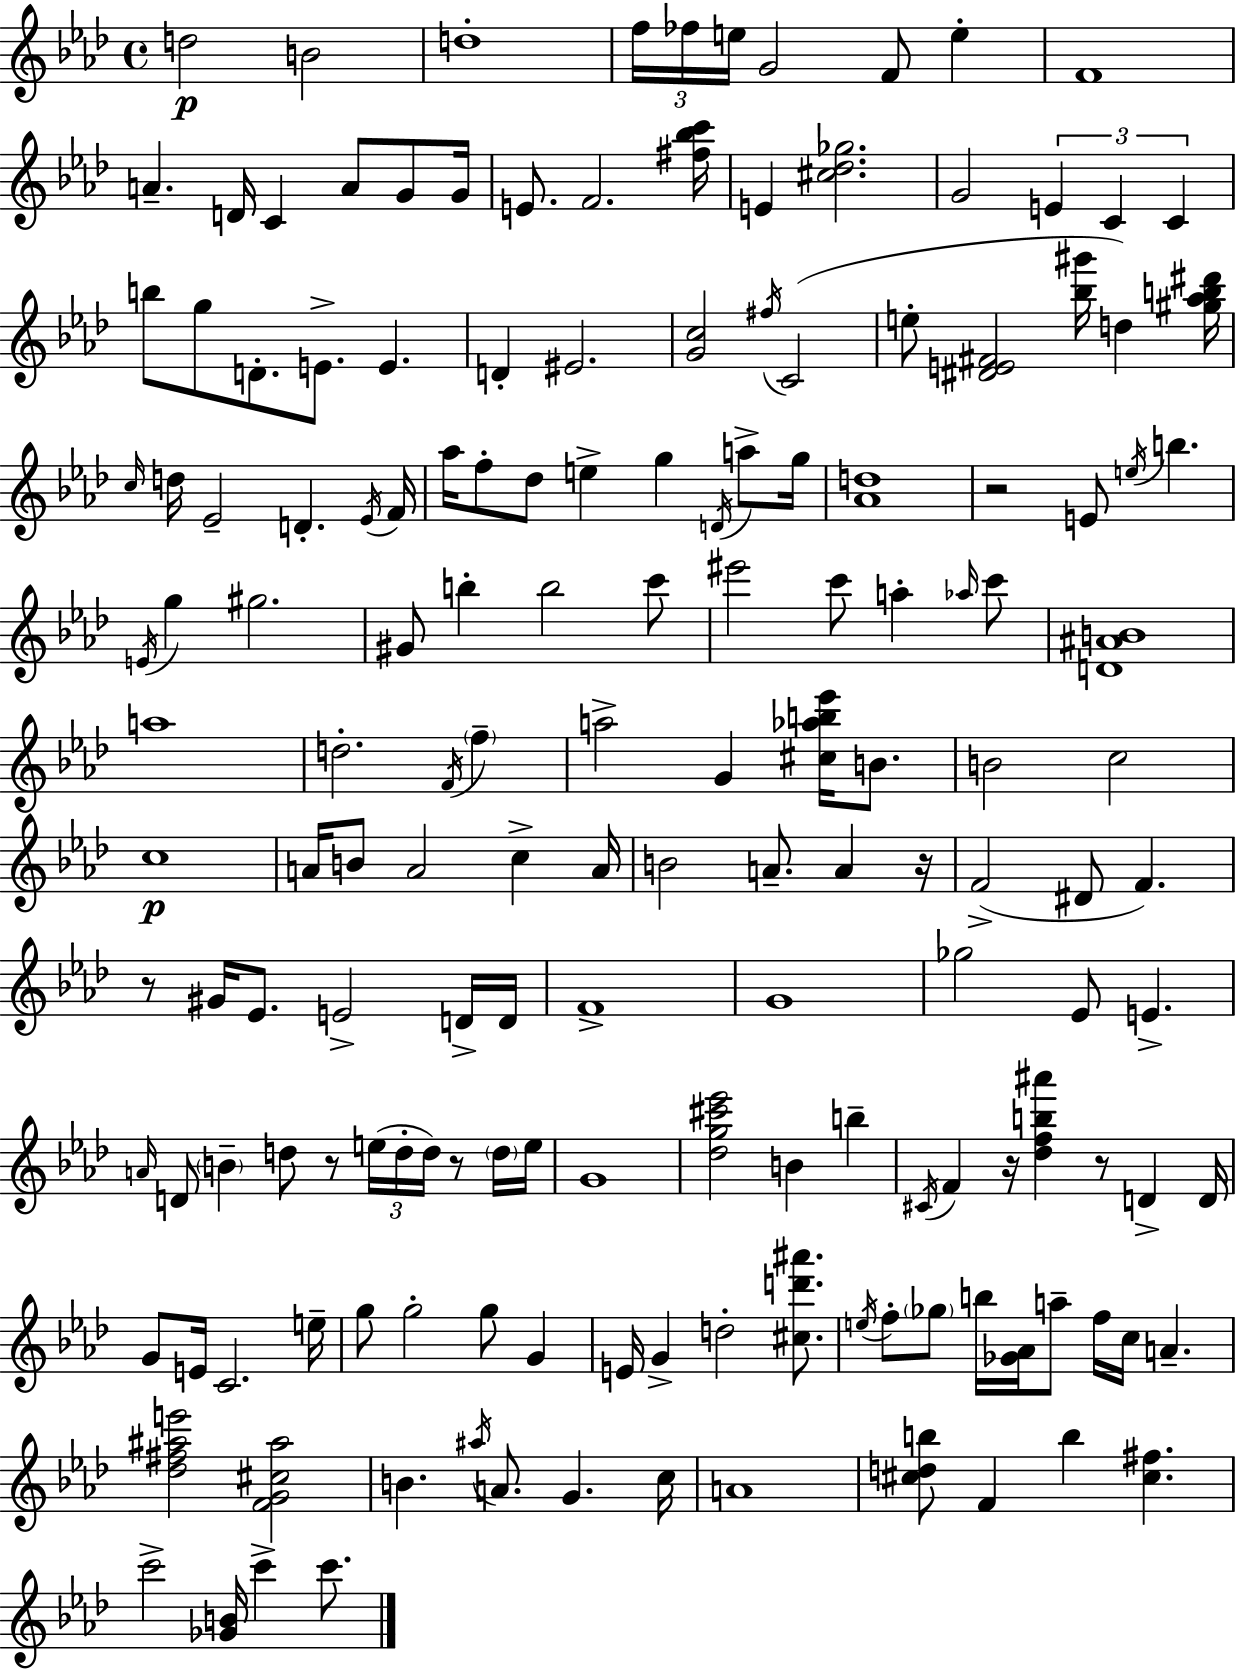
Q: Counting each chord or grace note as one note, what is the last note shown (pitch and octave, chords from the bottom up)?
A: C6